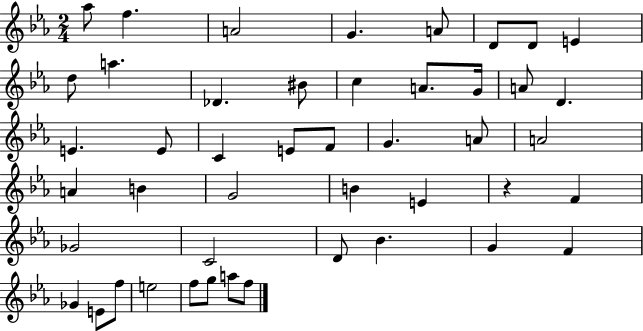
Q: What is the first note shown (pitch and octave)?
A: Ab5